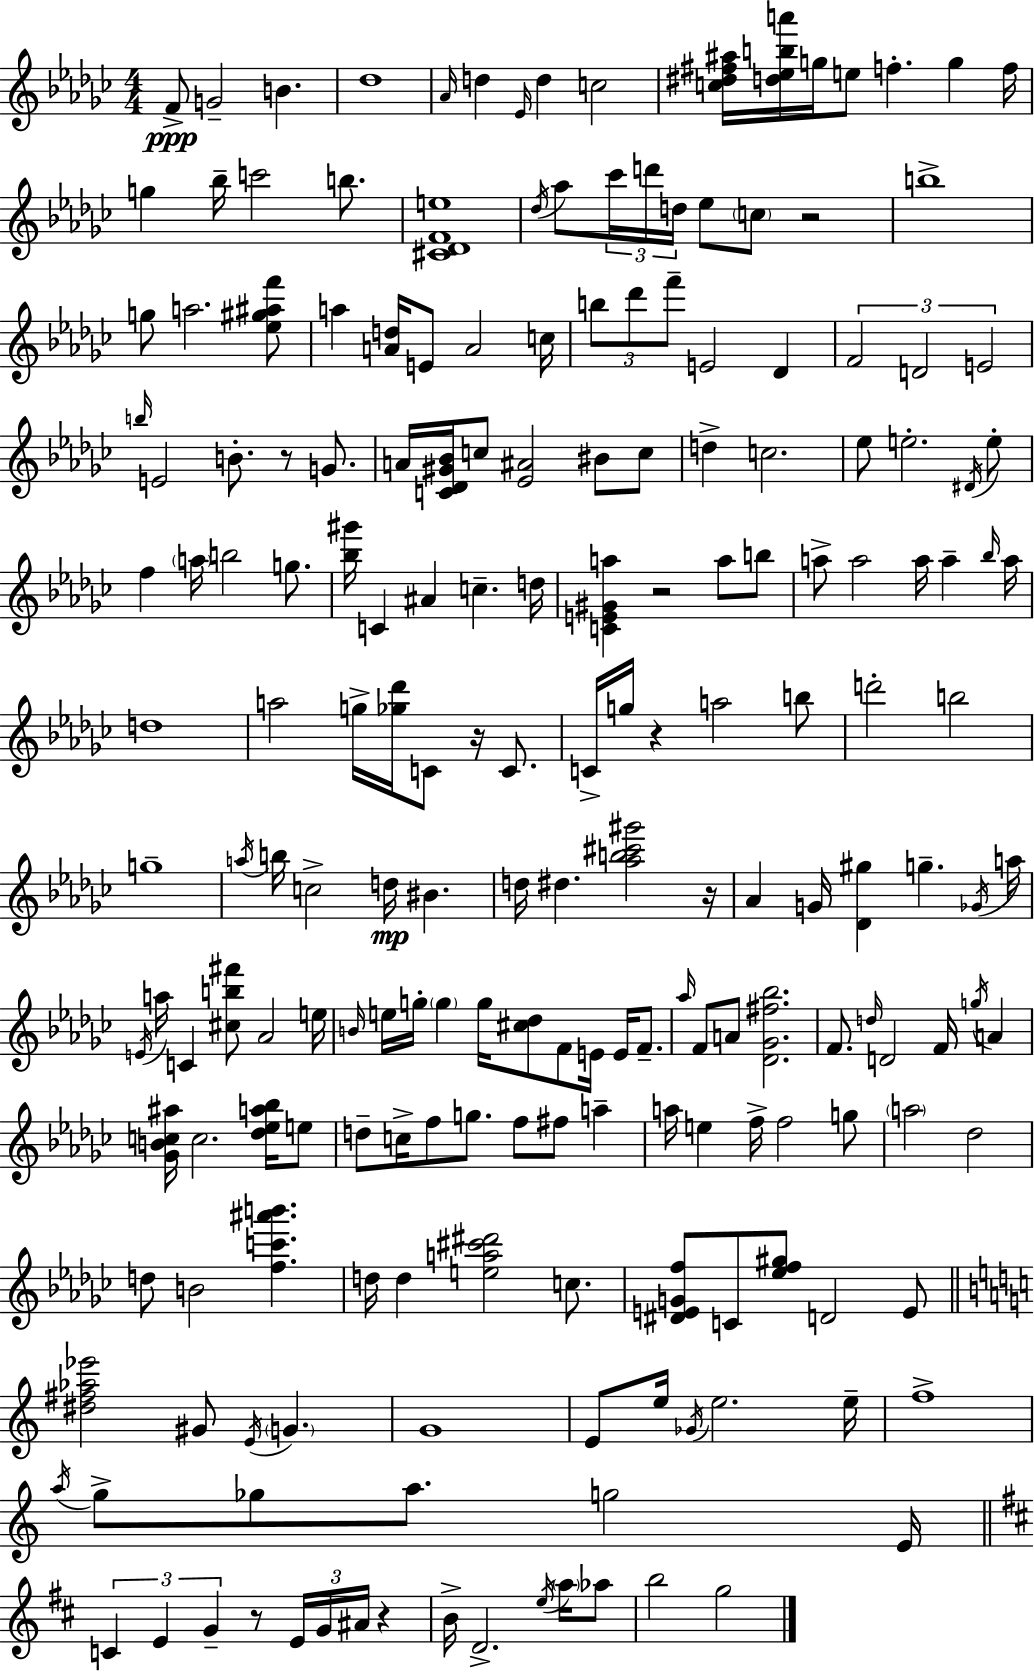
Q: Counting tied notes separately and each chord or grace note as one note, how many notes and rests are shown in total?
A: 200